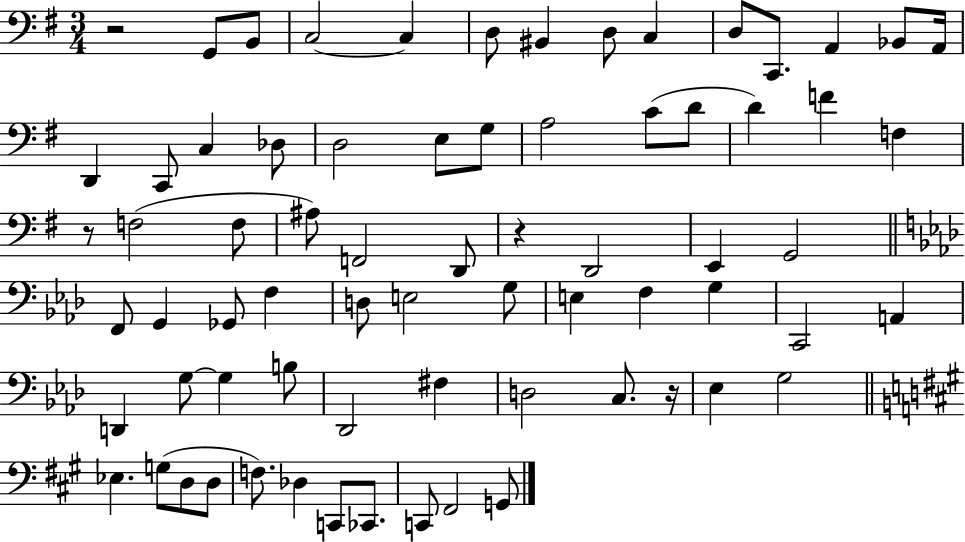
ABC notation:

X:1
T:
M:3/4
L:1/8
K:G clef=bass
z4 G,, B,, | C,4- C,2 | D, ^B,,2 D, C,2 | D, C,,3/2 A,,2 _B,, A,,/2 |
D,,2 C,, C,2 _D, | D,4 E, G, | A,4 (C D | D2) =F2 =F,2 |
z (=F,4 =F, | ^A,) =F,,4 D,, | z2 D,,4 | E,,2 G,,4 ||
K:Ab clef=bass
F,, G,,2 _G,, F,2 | =D, =E,4 G, | =E,2 F,2 G,2 | C,,4 =A,,2 |
=D,,2 G,- G,2 =B, | D,,4 ^F,2 | =D,4 C,3/2 z/2 | E,2 G,4 ||
K:A clef=bass
_E,3 (=G, D, D, | =F,3/2) _D,2 =C,, _C,,3/2 | =C,, F,,4 =G,, |]